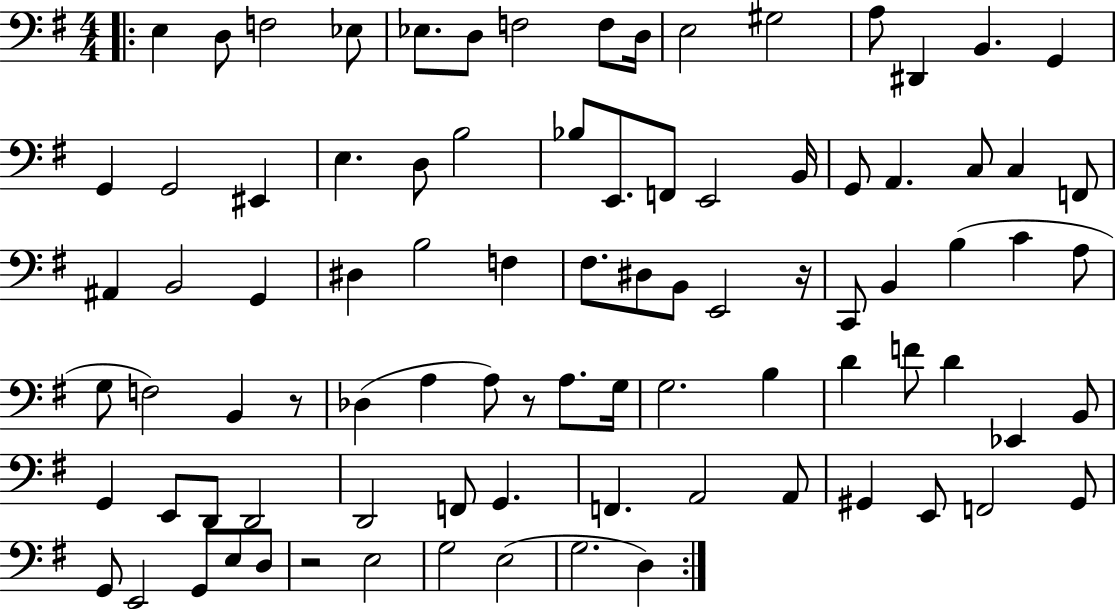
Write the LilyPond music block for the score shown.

{
  \clef bass
  \numericTimeSignature
  \time 4/4
  \key g \major
  \repeat volta 2 { \bar ".|:" e4 d8 f2 ees8 | ees8. d8 f2 f8 d16 | e2 gis2 | a8 dis,4 b,4. g,4 | \break g,4 g,2 eis,4 | e4. d8 b2 | bes8 e,8. f,8 e,2 b,16 | g,8 a,4. c8 c4 f,8 | \break ais,4 b,2 g,4 | dis4 b2 f4 | fis8. dis8 b,8 e,2 r16 | c,8 b,4 b4( c'4 a8 | \break g8 f2) b,4 r8 | des4( a4 a8) r8 a8. g16 | g2. b4 | d'4 f'8 d'4 ees,4 b,8 | \break g,4 e,8 d,8 d,2 | d,2 f,8 g,4. | f,4. a,2 a,8 | gis,4 e,8 f,2 gis,8 | \break g,8 e,2 g,8 e8 d8 | r2 e2 | g2 e2( | g2. d4) | \break }
}